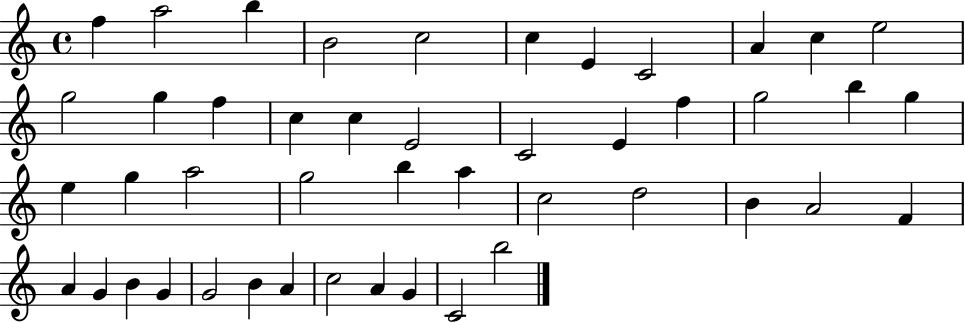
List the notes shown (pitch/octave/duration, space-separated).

F5/q A5/h B5/q B4/h C5/h C5/q E4/q C4/h A4/q C5/q E5/h G5/h G5/q F5/q C5/q C5/q E4/h C4/h E4/q F5/q G5/h B5/q G5/q E5/q G5/q A5/h G5/h B5/q A5/q C5/h D5/h B4/q A4/h F4/q A4/q G4/q B4/q G4/q G4/h B4/q A4/q C5/h A4/q G4/q C4/h B5/h